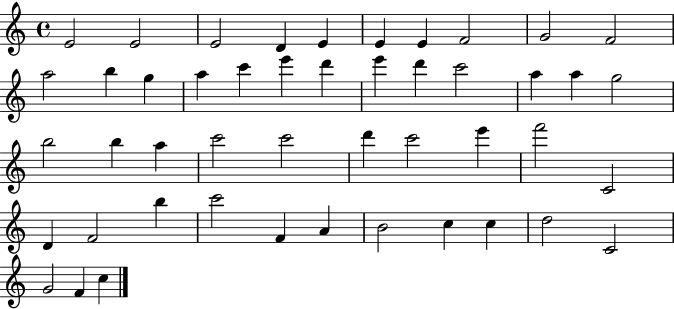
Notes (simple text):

E4/h E4/h E4/h D4/q E4/q E4/q E4/q F4/h G4/h F4/h A5/h B5/q G5/q A5/q C6/q E6/q D6/q E6/q D6/q C6/h A5/q A5/q G5/h B5/h B5/q A5/q C6/h C6/h D6/q C6/h E6/q F6/h C4/h D4/q F4/h B5/q C6/h F4/q A4/q B4/h C5/q C5/q D5/h C4/h G4/h F4/q C5/q